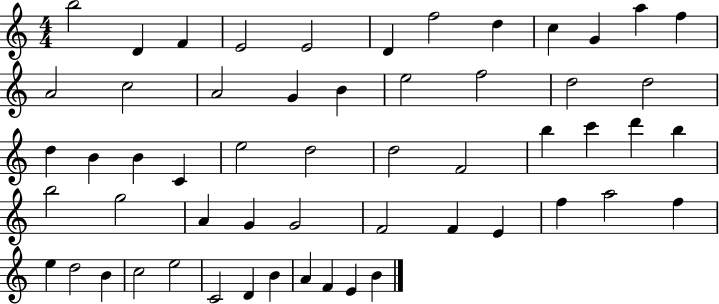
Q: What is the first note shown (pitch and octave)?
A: B5